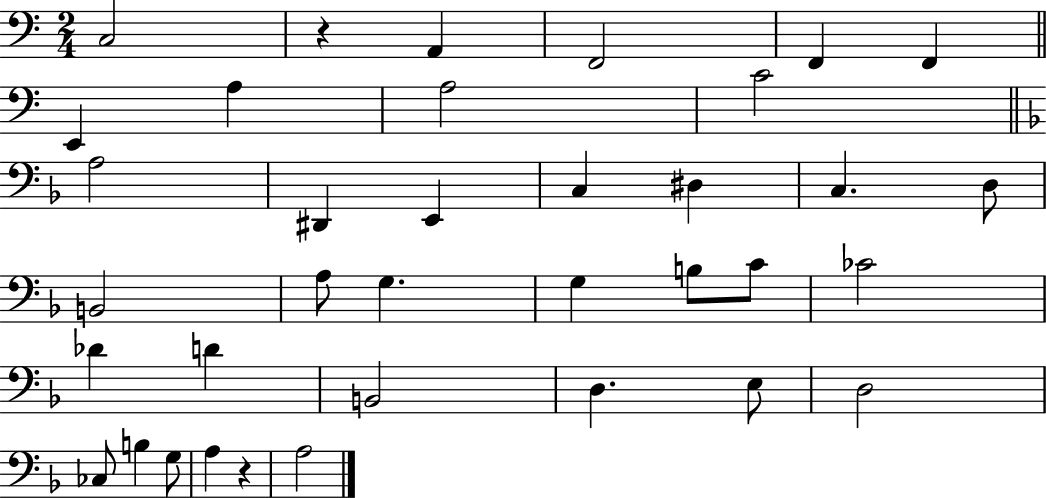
X:1
T:
M:2/4
L:1/8
K:C clef=bass
C,4 | z2 A,,2 | F,,4 | F,,2 F,,2 ||
K:Am clef=bass
E,,2 A,2 | A,4 | C4 ||
K:Dm clef=bass
A,4 | ^D,,2 E,,2 | C,2 ^D,2 | C,3 D, |
=B,,4 | A, G,3 | G,2 =B, C | _C4 |
_D2 =D2 | =B,,4 | D,3 E, | D,4 |
_C, =B,2 G, | A,2 z2 | A,4 |]